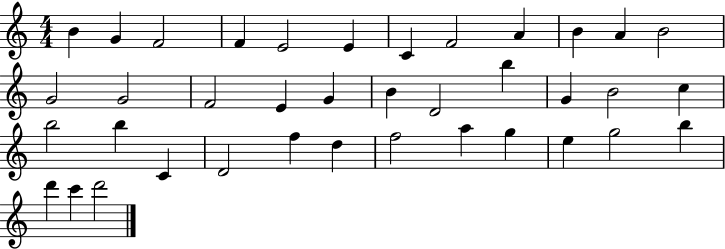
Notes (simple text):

B4/q G4/q F4/h F4/q E4/h E4/q C4/q F4/h A4/q B4/q A4/q B4/h G4/h G4/h F4/h E4/q G4/q B4/q D4/h B5/q G4/q B4/h C5/q B5/h B5/q C4/q D4/h F5/q D5/q F5/h A5/q G5/q E5/q G5/h B5/q D6/q C6/q D6/h